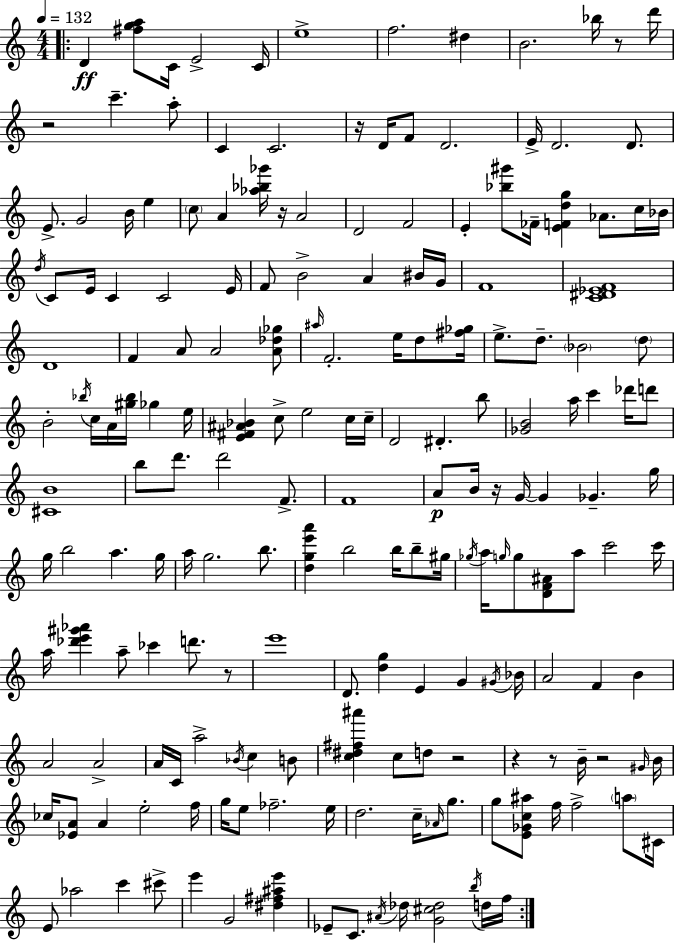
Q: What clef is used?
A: treble